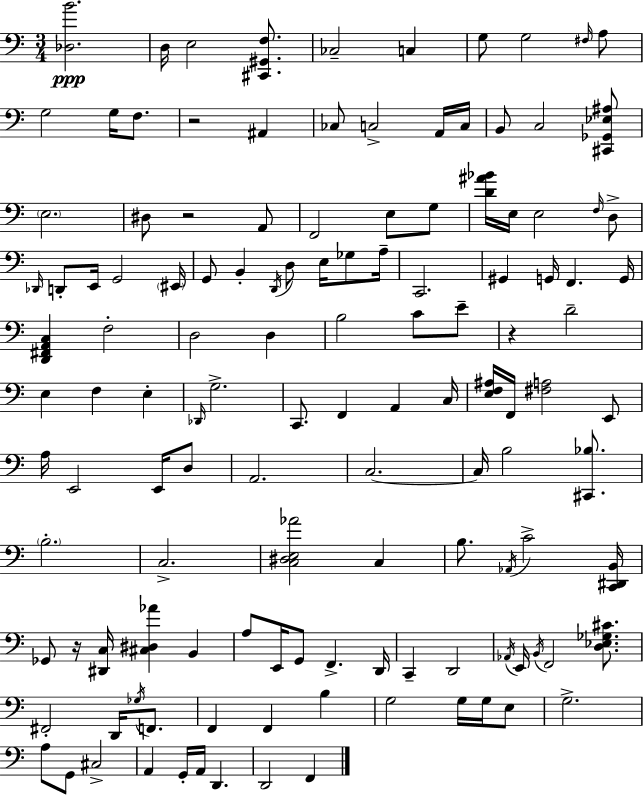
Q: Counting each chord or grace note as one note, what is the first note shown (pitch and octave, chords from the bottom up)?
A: [Db3,B4]